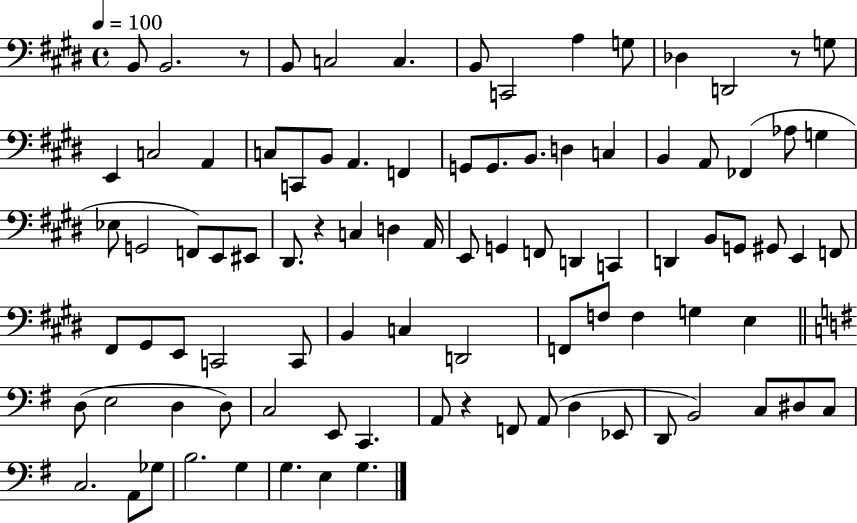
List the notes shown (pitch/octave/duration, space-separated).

B2/e B2/h. R/e B2/e C3/h C3/q. B2/e C2/h A3/q G3/e Db3/q D2/h R/e G3/e E2/q C3/h A2/q C3/e C2/e B2/e A2/q. F2/q G2/e G2/e. B2/e. D3/q C3/q B2/q A2/e Fb2/q Ab3/e G3/q Eb3/e G2/h F2/e E2/e E#2/e D#2/e. R/q C3/q D3/q A2/s E2/e G2/q F2/e D2/q C2/q D2/q B2/e G2/e G#2/e E2/q F2/e F#2/e G#2/e E2/e C2/h C2/e B2/q C3/q D2/h F2/e F3/e F3/q G3/q E3/q D3/e E3/h D3/q D3/e C3/h E2/e C2/q. A2/e R/q F2/e A2/e D3/q Eb2/e D2/e B2/h C3/e D#3/e C3/e C3/h. A2/e Gb3/e B3/h. G3/q G3/q. E3/q G3/q.